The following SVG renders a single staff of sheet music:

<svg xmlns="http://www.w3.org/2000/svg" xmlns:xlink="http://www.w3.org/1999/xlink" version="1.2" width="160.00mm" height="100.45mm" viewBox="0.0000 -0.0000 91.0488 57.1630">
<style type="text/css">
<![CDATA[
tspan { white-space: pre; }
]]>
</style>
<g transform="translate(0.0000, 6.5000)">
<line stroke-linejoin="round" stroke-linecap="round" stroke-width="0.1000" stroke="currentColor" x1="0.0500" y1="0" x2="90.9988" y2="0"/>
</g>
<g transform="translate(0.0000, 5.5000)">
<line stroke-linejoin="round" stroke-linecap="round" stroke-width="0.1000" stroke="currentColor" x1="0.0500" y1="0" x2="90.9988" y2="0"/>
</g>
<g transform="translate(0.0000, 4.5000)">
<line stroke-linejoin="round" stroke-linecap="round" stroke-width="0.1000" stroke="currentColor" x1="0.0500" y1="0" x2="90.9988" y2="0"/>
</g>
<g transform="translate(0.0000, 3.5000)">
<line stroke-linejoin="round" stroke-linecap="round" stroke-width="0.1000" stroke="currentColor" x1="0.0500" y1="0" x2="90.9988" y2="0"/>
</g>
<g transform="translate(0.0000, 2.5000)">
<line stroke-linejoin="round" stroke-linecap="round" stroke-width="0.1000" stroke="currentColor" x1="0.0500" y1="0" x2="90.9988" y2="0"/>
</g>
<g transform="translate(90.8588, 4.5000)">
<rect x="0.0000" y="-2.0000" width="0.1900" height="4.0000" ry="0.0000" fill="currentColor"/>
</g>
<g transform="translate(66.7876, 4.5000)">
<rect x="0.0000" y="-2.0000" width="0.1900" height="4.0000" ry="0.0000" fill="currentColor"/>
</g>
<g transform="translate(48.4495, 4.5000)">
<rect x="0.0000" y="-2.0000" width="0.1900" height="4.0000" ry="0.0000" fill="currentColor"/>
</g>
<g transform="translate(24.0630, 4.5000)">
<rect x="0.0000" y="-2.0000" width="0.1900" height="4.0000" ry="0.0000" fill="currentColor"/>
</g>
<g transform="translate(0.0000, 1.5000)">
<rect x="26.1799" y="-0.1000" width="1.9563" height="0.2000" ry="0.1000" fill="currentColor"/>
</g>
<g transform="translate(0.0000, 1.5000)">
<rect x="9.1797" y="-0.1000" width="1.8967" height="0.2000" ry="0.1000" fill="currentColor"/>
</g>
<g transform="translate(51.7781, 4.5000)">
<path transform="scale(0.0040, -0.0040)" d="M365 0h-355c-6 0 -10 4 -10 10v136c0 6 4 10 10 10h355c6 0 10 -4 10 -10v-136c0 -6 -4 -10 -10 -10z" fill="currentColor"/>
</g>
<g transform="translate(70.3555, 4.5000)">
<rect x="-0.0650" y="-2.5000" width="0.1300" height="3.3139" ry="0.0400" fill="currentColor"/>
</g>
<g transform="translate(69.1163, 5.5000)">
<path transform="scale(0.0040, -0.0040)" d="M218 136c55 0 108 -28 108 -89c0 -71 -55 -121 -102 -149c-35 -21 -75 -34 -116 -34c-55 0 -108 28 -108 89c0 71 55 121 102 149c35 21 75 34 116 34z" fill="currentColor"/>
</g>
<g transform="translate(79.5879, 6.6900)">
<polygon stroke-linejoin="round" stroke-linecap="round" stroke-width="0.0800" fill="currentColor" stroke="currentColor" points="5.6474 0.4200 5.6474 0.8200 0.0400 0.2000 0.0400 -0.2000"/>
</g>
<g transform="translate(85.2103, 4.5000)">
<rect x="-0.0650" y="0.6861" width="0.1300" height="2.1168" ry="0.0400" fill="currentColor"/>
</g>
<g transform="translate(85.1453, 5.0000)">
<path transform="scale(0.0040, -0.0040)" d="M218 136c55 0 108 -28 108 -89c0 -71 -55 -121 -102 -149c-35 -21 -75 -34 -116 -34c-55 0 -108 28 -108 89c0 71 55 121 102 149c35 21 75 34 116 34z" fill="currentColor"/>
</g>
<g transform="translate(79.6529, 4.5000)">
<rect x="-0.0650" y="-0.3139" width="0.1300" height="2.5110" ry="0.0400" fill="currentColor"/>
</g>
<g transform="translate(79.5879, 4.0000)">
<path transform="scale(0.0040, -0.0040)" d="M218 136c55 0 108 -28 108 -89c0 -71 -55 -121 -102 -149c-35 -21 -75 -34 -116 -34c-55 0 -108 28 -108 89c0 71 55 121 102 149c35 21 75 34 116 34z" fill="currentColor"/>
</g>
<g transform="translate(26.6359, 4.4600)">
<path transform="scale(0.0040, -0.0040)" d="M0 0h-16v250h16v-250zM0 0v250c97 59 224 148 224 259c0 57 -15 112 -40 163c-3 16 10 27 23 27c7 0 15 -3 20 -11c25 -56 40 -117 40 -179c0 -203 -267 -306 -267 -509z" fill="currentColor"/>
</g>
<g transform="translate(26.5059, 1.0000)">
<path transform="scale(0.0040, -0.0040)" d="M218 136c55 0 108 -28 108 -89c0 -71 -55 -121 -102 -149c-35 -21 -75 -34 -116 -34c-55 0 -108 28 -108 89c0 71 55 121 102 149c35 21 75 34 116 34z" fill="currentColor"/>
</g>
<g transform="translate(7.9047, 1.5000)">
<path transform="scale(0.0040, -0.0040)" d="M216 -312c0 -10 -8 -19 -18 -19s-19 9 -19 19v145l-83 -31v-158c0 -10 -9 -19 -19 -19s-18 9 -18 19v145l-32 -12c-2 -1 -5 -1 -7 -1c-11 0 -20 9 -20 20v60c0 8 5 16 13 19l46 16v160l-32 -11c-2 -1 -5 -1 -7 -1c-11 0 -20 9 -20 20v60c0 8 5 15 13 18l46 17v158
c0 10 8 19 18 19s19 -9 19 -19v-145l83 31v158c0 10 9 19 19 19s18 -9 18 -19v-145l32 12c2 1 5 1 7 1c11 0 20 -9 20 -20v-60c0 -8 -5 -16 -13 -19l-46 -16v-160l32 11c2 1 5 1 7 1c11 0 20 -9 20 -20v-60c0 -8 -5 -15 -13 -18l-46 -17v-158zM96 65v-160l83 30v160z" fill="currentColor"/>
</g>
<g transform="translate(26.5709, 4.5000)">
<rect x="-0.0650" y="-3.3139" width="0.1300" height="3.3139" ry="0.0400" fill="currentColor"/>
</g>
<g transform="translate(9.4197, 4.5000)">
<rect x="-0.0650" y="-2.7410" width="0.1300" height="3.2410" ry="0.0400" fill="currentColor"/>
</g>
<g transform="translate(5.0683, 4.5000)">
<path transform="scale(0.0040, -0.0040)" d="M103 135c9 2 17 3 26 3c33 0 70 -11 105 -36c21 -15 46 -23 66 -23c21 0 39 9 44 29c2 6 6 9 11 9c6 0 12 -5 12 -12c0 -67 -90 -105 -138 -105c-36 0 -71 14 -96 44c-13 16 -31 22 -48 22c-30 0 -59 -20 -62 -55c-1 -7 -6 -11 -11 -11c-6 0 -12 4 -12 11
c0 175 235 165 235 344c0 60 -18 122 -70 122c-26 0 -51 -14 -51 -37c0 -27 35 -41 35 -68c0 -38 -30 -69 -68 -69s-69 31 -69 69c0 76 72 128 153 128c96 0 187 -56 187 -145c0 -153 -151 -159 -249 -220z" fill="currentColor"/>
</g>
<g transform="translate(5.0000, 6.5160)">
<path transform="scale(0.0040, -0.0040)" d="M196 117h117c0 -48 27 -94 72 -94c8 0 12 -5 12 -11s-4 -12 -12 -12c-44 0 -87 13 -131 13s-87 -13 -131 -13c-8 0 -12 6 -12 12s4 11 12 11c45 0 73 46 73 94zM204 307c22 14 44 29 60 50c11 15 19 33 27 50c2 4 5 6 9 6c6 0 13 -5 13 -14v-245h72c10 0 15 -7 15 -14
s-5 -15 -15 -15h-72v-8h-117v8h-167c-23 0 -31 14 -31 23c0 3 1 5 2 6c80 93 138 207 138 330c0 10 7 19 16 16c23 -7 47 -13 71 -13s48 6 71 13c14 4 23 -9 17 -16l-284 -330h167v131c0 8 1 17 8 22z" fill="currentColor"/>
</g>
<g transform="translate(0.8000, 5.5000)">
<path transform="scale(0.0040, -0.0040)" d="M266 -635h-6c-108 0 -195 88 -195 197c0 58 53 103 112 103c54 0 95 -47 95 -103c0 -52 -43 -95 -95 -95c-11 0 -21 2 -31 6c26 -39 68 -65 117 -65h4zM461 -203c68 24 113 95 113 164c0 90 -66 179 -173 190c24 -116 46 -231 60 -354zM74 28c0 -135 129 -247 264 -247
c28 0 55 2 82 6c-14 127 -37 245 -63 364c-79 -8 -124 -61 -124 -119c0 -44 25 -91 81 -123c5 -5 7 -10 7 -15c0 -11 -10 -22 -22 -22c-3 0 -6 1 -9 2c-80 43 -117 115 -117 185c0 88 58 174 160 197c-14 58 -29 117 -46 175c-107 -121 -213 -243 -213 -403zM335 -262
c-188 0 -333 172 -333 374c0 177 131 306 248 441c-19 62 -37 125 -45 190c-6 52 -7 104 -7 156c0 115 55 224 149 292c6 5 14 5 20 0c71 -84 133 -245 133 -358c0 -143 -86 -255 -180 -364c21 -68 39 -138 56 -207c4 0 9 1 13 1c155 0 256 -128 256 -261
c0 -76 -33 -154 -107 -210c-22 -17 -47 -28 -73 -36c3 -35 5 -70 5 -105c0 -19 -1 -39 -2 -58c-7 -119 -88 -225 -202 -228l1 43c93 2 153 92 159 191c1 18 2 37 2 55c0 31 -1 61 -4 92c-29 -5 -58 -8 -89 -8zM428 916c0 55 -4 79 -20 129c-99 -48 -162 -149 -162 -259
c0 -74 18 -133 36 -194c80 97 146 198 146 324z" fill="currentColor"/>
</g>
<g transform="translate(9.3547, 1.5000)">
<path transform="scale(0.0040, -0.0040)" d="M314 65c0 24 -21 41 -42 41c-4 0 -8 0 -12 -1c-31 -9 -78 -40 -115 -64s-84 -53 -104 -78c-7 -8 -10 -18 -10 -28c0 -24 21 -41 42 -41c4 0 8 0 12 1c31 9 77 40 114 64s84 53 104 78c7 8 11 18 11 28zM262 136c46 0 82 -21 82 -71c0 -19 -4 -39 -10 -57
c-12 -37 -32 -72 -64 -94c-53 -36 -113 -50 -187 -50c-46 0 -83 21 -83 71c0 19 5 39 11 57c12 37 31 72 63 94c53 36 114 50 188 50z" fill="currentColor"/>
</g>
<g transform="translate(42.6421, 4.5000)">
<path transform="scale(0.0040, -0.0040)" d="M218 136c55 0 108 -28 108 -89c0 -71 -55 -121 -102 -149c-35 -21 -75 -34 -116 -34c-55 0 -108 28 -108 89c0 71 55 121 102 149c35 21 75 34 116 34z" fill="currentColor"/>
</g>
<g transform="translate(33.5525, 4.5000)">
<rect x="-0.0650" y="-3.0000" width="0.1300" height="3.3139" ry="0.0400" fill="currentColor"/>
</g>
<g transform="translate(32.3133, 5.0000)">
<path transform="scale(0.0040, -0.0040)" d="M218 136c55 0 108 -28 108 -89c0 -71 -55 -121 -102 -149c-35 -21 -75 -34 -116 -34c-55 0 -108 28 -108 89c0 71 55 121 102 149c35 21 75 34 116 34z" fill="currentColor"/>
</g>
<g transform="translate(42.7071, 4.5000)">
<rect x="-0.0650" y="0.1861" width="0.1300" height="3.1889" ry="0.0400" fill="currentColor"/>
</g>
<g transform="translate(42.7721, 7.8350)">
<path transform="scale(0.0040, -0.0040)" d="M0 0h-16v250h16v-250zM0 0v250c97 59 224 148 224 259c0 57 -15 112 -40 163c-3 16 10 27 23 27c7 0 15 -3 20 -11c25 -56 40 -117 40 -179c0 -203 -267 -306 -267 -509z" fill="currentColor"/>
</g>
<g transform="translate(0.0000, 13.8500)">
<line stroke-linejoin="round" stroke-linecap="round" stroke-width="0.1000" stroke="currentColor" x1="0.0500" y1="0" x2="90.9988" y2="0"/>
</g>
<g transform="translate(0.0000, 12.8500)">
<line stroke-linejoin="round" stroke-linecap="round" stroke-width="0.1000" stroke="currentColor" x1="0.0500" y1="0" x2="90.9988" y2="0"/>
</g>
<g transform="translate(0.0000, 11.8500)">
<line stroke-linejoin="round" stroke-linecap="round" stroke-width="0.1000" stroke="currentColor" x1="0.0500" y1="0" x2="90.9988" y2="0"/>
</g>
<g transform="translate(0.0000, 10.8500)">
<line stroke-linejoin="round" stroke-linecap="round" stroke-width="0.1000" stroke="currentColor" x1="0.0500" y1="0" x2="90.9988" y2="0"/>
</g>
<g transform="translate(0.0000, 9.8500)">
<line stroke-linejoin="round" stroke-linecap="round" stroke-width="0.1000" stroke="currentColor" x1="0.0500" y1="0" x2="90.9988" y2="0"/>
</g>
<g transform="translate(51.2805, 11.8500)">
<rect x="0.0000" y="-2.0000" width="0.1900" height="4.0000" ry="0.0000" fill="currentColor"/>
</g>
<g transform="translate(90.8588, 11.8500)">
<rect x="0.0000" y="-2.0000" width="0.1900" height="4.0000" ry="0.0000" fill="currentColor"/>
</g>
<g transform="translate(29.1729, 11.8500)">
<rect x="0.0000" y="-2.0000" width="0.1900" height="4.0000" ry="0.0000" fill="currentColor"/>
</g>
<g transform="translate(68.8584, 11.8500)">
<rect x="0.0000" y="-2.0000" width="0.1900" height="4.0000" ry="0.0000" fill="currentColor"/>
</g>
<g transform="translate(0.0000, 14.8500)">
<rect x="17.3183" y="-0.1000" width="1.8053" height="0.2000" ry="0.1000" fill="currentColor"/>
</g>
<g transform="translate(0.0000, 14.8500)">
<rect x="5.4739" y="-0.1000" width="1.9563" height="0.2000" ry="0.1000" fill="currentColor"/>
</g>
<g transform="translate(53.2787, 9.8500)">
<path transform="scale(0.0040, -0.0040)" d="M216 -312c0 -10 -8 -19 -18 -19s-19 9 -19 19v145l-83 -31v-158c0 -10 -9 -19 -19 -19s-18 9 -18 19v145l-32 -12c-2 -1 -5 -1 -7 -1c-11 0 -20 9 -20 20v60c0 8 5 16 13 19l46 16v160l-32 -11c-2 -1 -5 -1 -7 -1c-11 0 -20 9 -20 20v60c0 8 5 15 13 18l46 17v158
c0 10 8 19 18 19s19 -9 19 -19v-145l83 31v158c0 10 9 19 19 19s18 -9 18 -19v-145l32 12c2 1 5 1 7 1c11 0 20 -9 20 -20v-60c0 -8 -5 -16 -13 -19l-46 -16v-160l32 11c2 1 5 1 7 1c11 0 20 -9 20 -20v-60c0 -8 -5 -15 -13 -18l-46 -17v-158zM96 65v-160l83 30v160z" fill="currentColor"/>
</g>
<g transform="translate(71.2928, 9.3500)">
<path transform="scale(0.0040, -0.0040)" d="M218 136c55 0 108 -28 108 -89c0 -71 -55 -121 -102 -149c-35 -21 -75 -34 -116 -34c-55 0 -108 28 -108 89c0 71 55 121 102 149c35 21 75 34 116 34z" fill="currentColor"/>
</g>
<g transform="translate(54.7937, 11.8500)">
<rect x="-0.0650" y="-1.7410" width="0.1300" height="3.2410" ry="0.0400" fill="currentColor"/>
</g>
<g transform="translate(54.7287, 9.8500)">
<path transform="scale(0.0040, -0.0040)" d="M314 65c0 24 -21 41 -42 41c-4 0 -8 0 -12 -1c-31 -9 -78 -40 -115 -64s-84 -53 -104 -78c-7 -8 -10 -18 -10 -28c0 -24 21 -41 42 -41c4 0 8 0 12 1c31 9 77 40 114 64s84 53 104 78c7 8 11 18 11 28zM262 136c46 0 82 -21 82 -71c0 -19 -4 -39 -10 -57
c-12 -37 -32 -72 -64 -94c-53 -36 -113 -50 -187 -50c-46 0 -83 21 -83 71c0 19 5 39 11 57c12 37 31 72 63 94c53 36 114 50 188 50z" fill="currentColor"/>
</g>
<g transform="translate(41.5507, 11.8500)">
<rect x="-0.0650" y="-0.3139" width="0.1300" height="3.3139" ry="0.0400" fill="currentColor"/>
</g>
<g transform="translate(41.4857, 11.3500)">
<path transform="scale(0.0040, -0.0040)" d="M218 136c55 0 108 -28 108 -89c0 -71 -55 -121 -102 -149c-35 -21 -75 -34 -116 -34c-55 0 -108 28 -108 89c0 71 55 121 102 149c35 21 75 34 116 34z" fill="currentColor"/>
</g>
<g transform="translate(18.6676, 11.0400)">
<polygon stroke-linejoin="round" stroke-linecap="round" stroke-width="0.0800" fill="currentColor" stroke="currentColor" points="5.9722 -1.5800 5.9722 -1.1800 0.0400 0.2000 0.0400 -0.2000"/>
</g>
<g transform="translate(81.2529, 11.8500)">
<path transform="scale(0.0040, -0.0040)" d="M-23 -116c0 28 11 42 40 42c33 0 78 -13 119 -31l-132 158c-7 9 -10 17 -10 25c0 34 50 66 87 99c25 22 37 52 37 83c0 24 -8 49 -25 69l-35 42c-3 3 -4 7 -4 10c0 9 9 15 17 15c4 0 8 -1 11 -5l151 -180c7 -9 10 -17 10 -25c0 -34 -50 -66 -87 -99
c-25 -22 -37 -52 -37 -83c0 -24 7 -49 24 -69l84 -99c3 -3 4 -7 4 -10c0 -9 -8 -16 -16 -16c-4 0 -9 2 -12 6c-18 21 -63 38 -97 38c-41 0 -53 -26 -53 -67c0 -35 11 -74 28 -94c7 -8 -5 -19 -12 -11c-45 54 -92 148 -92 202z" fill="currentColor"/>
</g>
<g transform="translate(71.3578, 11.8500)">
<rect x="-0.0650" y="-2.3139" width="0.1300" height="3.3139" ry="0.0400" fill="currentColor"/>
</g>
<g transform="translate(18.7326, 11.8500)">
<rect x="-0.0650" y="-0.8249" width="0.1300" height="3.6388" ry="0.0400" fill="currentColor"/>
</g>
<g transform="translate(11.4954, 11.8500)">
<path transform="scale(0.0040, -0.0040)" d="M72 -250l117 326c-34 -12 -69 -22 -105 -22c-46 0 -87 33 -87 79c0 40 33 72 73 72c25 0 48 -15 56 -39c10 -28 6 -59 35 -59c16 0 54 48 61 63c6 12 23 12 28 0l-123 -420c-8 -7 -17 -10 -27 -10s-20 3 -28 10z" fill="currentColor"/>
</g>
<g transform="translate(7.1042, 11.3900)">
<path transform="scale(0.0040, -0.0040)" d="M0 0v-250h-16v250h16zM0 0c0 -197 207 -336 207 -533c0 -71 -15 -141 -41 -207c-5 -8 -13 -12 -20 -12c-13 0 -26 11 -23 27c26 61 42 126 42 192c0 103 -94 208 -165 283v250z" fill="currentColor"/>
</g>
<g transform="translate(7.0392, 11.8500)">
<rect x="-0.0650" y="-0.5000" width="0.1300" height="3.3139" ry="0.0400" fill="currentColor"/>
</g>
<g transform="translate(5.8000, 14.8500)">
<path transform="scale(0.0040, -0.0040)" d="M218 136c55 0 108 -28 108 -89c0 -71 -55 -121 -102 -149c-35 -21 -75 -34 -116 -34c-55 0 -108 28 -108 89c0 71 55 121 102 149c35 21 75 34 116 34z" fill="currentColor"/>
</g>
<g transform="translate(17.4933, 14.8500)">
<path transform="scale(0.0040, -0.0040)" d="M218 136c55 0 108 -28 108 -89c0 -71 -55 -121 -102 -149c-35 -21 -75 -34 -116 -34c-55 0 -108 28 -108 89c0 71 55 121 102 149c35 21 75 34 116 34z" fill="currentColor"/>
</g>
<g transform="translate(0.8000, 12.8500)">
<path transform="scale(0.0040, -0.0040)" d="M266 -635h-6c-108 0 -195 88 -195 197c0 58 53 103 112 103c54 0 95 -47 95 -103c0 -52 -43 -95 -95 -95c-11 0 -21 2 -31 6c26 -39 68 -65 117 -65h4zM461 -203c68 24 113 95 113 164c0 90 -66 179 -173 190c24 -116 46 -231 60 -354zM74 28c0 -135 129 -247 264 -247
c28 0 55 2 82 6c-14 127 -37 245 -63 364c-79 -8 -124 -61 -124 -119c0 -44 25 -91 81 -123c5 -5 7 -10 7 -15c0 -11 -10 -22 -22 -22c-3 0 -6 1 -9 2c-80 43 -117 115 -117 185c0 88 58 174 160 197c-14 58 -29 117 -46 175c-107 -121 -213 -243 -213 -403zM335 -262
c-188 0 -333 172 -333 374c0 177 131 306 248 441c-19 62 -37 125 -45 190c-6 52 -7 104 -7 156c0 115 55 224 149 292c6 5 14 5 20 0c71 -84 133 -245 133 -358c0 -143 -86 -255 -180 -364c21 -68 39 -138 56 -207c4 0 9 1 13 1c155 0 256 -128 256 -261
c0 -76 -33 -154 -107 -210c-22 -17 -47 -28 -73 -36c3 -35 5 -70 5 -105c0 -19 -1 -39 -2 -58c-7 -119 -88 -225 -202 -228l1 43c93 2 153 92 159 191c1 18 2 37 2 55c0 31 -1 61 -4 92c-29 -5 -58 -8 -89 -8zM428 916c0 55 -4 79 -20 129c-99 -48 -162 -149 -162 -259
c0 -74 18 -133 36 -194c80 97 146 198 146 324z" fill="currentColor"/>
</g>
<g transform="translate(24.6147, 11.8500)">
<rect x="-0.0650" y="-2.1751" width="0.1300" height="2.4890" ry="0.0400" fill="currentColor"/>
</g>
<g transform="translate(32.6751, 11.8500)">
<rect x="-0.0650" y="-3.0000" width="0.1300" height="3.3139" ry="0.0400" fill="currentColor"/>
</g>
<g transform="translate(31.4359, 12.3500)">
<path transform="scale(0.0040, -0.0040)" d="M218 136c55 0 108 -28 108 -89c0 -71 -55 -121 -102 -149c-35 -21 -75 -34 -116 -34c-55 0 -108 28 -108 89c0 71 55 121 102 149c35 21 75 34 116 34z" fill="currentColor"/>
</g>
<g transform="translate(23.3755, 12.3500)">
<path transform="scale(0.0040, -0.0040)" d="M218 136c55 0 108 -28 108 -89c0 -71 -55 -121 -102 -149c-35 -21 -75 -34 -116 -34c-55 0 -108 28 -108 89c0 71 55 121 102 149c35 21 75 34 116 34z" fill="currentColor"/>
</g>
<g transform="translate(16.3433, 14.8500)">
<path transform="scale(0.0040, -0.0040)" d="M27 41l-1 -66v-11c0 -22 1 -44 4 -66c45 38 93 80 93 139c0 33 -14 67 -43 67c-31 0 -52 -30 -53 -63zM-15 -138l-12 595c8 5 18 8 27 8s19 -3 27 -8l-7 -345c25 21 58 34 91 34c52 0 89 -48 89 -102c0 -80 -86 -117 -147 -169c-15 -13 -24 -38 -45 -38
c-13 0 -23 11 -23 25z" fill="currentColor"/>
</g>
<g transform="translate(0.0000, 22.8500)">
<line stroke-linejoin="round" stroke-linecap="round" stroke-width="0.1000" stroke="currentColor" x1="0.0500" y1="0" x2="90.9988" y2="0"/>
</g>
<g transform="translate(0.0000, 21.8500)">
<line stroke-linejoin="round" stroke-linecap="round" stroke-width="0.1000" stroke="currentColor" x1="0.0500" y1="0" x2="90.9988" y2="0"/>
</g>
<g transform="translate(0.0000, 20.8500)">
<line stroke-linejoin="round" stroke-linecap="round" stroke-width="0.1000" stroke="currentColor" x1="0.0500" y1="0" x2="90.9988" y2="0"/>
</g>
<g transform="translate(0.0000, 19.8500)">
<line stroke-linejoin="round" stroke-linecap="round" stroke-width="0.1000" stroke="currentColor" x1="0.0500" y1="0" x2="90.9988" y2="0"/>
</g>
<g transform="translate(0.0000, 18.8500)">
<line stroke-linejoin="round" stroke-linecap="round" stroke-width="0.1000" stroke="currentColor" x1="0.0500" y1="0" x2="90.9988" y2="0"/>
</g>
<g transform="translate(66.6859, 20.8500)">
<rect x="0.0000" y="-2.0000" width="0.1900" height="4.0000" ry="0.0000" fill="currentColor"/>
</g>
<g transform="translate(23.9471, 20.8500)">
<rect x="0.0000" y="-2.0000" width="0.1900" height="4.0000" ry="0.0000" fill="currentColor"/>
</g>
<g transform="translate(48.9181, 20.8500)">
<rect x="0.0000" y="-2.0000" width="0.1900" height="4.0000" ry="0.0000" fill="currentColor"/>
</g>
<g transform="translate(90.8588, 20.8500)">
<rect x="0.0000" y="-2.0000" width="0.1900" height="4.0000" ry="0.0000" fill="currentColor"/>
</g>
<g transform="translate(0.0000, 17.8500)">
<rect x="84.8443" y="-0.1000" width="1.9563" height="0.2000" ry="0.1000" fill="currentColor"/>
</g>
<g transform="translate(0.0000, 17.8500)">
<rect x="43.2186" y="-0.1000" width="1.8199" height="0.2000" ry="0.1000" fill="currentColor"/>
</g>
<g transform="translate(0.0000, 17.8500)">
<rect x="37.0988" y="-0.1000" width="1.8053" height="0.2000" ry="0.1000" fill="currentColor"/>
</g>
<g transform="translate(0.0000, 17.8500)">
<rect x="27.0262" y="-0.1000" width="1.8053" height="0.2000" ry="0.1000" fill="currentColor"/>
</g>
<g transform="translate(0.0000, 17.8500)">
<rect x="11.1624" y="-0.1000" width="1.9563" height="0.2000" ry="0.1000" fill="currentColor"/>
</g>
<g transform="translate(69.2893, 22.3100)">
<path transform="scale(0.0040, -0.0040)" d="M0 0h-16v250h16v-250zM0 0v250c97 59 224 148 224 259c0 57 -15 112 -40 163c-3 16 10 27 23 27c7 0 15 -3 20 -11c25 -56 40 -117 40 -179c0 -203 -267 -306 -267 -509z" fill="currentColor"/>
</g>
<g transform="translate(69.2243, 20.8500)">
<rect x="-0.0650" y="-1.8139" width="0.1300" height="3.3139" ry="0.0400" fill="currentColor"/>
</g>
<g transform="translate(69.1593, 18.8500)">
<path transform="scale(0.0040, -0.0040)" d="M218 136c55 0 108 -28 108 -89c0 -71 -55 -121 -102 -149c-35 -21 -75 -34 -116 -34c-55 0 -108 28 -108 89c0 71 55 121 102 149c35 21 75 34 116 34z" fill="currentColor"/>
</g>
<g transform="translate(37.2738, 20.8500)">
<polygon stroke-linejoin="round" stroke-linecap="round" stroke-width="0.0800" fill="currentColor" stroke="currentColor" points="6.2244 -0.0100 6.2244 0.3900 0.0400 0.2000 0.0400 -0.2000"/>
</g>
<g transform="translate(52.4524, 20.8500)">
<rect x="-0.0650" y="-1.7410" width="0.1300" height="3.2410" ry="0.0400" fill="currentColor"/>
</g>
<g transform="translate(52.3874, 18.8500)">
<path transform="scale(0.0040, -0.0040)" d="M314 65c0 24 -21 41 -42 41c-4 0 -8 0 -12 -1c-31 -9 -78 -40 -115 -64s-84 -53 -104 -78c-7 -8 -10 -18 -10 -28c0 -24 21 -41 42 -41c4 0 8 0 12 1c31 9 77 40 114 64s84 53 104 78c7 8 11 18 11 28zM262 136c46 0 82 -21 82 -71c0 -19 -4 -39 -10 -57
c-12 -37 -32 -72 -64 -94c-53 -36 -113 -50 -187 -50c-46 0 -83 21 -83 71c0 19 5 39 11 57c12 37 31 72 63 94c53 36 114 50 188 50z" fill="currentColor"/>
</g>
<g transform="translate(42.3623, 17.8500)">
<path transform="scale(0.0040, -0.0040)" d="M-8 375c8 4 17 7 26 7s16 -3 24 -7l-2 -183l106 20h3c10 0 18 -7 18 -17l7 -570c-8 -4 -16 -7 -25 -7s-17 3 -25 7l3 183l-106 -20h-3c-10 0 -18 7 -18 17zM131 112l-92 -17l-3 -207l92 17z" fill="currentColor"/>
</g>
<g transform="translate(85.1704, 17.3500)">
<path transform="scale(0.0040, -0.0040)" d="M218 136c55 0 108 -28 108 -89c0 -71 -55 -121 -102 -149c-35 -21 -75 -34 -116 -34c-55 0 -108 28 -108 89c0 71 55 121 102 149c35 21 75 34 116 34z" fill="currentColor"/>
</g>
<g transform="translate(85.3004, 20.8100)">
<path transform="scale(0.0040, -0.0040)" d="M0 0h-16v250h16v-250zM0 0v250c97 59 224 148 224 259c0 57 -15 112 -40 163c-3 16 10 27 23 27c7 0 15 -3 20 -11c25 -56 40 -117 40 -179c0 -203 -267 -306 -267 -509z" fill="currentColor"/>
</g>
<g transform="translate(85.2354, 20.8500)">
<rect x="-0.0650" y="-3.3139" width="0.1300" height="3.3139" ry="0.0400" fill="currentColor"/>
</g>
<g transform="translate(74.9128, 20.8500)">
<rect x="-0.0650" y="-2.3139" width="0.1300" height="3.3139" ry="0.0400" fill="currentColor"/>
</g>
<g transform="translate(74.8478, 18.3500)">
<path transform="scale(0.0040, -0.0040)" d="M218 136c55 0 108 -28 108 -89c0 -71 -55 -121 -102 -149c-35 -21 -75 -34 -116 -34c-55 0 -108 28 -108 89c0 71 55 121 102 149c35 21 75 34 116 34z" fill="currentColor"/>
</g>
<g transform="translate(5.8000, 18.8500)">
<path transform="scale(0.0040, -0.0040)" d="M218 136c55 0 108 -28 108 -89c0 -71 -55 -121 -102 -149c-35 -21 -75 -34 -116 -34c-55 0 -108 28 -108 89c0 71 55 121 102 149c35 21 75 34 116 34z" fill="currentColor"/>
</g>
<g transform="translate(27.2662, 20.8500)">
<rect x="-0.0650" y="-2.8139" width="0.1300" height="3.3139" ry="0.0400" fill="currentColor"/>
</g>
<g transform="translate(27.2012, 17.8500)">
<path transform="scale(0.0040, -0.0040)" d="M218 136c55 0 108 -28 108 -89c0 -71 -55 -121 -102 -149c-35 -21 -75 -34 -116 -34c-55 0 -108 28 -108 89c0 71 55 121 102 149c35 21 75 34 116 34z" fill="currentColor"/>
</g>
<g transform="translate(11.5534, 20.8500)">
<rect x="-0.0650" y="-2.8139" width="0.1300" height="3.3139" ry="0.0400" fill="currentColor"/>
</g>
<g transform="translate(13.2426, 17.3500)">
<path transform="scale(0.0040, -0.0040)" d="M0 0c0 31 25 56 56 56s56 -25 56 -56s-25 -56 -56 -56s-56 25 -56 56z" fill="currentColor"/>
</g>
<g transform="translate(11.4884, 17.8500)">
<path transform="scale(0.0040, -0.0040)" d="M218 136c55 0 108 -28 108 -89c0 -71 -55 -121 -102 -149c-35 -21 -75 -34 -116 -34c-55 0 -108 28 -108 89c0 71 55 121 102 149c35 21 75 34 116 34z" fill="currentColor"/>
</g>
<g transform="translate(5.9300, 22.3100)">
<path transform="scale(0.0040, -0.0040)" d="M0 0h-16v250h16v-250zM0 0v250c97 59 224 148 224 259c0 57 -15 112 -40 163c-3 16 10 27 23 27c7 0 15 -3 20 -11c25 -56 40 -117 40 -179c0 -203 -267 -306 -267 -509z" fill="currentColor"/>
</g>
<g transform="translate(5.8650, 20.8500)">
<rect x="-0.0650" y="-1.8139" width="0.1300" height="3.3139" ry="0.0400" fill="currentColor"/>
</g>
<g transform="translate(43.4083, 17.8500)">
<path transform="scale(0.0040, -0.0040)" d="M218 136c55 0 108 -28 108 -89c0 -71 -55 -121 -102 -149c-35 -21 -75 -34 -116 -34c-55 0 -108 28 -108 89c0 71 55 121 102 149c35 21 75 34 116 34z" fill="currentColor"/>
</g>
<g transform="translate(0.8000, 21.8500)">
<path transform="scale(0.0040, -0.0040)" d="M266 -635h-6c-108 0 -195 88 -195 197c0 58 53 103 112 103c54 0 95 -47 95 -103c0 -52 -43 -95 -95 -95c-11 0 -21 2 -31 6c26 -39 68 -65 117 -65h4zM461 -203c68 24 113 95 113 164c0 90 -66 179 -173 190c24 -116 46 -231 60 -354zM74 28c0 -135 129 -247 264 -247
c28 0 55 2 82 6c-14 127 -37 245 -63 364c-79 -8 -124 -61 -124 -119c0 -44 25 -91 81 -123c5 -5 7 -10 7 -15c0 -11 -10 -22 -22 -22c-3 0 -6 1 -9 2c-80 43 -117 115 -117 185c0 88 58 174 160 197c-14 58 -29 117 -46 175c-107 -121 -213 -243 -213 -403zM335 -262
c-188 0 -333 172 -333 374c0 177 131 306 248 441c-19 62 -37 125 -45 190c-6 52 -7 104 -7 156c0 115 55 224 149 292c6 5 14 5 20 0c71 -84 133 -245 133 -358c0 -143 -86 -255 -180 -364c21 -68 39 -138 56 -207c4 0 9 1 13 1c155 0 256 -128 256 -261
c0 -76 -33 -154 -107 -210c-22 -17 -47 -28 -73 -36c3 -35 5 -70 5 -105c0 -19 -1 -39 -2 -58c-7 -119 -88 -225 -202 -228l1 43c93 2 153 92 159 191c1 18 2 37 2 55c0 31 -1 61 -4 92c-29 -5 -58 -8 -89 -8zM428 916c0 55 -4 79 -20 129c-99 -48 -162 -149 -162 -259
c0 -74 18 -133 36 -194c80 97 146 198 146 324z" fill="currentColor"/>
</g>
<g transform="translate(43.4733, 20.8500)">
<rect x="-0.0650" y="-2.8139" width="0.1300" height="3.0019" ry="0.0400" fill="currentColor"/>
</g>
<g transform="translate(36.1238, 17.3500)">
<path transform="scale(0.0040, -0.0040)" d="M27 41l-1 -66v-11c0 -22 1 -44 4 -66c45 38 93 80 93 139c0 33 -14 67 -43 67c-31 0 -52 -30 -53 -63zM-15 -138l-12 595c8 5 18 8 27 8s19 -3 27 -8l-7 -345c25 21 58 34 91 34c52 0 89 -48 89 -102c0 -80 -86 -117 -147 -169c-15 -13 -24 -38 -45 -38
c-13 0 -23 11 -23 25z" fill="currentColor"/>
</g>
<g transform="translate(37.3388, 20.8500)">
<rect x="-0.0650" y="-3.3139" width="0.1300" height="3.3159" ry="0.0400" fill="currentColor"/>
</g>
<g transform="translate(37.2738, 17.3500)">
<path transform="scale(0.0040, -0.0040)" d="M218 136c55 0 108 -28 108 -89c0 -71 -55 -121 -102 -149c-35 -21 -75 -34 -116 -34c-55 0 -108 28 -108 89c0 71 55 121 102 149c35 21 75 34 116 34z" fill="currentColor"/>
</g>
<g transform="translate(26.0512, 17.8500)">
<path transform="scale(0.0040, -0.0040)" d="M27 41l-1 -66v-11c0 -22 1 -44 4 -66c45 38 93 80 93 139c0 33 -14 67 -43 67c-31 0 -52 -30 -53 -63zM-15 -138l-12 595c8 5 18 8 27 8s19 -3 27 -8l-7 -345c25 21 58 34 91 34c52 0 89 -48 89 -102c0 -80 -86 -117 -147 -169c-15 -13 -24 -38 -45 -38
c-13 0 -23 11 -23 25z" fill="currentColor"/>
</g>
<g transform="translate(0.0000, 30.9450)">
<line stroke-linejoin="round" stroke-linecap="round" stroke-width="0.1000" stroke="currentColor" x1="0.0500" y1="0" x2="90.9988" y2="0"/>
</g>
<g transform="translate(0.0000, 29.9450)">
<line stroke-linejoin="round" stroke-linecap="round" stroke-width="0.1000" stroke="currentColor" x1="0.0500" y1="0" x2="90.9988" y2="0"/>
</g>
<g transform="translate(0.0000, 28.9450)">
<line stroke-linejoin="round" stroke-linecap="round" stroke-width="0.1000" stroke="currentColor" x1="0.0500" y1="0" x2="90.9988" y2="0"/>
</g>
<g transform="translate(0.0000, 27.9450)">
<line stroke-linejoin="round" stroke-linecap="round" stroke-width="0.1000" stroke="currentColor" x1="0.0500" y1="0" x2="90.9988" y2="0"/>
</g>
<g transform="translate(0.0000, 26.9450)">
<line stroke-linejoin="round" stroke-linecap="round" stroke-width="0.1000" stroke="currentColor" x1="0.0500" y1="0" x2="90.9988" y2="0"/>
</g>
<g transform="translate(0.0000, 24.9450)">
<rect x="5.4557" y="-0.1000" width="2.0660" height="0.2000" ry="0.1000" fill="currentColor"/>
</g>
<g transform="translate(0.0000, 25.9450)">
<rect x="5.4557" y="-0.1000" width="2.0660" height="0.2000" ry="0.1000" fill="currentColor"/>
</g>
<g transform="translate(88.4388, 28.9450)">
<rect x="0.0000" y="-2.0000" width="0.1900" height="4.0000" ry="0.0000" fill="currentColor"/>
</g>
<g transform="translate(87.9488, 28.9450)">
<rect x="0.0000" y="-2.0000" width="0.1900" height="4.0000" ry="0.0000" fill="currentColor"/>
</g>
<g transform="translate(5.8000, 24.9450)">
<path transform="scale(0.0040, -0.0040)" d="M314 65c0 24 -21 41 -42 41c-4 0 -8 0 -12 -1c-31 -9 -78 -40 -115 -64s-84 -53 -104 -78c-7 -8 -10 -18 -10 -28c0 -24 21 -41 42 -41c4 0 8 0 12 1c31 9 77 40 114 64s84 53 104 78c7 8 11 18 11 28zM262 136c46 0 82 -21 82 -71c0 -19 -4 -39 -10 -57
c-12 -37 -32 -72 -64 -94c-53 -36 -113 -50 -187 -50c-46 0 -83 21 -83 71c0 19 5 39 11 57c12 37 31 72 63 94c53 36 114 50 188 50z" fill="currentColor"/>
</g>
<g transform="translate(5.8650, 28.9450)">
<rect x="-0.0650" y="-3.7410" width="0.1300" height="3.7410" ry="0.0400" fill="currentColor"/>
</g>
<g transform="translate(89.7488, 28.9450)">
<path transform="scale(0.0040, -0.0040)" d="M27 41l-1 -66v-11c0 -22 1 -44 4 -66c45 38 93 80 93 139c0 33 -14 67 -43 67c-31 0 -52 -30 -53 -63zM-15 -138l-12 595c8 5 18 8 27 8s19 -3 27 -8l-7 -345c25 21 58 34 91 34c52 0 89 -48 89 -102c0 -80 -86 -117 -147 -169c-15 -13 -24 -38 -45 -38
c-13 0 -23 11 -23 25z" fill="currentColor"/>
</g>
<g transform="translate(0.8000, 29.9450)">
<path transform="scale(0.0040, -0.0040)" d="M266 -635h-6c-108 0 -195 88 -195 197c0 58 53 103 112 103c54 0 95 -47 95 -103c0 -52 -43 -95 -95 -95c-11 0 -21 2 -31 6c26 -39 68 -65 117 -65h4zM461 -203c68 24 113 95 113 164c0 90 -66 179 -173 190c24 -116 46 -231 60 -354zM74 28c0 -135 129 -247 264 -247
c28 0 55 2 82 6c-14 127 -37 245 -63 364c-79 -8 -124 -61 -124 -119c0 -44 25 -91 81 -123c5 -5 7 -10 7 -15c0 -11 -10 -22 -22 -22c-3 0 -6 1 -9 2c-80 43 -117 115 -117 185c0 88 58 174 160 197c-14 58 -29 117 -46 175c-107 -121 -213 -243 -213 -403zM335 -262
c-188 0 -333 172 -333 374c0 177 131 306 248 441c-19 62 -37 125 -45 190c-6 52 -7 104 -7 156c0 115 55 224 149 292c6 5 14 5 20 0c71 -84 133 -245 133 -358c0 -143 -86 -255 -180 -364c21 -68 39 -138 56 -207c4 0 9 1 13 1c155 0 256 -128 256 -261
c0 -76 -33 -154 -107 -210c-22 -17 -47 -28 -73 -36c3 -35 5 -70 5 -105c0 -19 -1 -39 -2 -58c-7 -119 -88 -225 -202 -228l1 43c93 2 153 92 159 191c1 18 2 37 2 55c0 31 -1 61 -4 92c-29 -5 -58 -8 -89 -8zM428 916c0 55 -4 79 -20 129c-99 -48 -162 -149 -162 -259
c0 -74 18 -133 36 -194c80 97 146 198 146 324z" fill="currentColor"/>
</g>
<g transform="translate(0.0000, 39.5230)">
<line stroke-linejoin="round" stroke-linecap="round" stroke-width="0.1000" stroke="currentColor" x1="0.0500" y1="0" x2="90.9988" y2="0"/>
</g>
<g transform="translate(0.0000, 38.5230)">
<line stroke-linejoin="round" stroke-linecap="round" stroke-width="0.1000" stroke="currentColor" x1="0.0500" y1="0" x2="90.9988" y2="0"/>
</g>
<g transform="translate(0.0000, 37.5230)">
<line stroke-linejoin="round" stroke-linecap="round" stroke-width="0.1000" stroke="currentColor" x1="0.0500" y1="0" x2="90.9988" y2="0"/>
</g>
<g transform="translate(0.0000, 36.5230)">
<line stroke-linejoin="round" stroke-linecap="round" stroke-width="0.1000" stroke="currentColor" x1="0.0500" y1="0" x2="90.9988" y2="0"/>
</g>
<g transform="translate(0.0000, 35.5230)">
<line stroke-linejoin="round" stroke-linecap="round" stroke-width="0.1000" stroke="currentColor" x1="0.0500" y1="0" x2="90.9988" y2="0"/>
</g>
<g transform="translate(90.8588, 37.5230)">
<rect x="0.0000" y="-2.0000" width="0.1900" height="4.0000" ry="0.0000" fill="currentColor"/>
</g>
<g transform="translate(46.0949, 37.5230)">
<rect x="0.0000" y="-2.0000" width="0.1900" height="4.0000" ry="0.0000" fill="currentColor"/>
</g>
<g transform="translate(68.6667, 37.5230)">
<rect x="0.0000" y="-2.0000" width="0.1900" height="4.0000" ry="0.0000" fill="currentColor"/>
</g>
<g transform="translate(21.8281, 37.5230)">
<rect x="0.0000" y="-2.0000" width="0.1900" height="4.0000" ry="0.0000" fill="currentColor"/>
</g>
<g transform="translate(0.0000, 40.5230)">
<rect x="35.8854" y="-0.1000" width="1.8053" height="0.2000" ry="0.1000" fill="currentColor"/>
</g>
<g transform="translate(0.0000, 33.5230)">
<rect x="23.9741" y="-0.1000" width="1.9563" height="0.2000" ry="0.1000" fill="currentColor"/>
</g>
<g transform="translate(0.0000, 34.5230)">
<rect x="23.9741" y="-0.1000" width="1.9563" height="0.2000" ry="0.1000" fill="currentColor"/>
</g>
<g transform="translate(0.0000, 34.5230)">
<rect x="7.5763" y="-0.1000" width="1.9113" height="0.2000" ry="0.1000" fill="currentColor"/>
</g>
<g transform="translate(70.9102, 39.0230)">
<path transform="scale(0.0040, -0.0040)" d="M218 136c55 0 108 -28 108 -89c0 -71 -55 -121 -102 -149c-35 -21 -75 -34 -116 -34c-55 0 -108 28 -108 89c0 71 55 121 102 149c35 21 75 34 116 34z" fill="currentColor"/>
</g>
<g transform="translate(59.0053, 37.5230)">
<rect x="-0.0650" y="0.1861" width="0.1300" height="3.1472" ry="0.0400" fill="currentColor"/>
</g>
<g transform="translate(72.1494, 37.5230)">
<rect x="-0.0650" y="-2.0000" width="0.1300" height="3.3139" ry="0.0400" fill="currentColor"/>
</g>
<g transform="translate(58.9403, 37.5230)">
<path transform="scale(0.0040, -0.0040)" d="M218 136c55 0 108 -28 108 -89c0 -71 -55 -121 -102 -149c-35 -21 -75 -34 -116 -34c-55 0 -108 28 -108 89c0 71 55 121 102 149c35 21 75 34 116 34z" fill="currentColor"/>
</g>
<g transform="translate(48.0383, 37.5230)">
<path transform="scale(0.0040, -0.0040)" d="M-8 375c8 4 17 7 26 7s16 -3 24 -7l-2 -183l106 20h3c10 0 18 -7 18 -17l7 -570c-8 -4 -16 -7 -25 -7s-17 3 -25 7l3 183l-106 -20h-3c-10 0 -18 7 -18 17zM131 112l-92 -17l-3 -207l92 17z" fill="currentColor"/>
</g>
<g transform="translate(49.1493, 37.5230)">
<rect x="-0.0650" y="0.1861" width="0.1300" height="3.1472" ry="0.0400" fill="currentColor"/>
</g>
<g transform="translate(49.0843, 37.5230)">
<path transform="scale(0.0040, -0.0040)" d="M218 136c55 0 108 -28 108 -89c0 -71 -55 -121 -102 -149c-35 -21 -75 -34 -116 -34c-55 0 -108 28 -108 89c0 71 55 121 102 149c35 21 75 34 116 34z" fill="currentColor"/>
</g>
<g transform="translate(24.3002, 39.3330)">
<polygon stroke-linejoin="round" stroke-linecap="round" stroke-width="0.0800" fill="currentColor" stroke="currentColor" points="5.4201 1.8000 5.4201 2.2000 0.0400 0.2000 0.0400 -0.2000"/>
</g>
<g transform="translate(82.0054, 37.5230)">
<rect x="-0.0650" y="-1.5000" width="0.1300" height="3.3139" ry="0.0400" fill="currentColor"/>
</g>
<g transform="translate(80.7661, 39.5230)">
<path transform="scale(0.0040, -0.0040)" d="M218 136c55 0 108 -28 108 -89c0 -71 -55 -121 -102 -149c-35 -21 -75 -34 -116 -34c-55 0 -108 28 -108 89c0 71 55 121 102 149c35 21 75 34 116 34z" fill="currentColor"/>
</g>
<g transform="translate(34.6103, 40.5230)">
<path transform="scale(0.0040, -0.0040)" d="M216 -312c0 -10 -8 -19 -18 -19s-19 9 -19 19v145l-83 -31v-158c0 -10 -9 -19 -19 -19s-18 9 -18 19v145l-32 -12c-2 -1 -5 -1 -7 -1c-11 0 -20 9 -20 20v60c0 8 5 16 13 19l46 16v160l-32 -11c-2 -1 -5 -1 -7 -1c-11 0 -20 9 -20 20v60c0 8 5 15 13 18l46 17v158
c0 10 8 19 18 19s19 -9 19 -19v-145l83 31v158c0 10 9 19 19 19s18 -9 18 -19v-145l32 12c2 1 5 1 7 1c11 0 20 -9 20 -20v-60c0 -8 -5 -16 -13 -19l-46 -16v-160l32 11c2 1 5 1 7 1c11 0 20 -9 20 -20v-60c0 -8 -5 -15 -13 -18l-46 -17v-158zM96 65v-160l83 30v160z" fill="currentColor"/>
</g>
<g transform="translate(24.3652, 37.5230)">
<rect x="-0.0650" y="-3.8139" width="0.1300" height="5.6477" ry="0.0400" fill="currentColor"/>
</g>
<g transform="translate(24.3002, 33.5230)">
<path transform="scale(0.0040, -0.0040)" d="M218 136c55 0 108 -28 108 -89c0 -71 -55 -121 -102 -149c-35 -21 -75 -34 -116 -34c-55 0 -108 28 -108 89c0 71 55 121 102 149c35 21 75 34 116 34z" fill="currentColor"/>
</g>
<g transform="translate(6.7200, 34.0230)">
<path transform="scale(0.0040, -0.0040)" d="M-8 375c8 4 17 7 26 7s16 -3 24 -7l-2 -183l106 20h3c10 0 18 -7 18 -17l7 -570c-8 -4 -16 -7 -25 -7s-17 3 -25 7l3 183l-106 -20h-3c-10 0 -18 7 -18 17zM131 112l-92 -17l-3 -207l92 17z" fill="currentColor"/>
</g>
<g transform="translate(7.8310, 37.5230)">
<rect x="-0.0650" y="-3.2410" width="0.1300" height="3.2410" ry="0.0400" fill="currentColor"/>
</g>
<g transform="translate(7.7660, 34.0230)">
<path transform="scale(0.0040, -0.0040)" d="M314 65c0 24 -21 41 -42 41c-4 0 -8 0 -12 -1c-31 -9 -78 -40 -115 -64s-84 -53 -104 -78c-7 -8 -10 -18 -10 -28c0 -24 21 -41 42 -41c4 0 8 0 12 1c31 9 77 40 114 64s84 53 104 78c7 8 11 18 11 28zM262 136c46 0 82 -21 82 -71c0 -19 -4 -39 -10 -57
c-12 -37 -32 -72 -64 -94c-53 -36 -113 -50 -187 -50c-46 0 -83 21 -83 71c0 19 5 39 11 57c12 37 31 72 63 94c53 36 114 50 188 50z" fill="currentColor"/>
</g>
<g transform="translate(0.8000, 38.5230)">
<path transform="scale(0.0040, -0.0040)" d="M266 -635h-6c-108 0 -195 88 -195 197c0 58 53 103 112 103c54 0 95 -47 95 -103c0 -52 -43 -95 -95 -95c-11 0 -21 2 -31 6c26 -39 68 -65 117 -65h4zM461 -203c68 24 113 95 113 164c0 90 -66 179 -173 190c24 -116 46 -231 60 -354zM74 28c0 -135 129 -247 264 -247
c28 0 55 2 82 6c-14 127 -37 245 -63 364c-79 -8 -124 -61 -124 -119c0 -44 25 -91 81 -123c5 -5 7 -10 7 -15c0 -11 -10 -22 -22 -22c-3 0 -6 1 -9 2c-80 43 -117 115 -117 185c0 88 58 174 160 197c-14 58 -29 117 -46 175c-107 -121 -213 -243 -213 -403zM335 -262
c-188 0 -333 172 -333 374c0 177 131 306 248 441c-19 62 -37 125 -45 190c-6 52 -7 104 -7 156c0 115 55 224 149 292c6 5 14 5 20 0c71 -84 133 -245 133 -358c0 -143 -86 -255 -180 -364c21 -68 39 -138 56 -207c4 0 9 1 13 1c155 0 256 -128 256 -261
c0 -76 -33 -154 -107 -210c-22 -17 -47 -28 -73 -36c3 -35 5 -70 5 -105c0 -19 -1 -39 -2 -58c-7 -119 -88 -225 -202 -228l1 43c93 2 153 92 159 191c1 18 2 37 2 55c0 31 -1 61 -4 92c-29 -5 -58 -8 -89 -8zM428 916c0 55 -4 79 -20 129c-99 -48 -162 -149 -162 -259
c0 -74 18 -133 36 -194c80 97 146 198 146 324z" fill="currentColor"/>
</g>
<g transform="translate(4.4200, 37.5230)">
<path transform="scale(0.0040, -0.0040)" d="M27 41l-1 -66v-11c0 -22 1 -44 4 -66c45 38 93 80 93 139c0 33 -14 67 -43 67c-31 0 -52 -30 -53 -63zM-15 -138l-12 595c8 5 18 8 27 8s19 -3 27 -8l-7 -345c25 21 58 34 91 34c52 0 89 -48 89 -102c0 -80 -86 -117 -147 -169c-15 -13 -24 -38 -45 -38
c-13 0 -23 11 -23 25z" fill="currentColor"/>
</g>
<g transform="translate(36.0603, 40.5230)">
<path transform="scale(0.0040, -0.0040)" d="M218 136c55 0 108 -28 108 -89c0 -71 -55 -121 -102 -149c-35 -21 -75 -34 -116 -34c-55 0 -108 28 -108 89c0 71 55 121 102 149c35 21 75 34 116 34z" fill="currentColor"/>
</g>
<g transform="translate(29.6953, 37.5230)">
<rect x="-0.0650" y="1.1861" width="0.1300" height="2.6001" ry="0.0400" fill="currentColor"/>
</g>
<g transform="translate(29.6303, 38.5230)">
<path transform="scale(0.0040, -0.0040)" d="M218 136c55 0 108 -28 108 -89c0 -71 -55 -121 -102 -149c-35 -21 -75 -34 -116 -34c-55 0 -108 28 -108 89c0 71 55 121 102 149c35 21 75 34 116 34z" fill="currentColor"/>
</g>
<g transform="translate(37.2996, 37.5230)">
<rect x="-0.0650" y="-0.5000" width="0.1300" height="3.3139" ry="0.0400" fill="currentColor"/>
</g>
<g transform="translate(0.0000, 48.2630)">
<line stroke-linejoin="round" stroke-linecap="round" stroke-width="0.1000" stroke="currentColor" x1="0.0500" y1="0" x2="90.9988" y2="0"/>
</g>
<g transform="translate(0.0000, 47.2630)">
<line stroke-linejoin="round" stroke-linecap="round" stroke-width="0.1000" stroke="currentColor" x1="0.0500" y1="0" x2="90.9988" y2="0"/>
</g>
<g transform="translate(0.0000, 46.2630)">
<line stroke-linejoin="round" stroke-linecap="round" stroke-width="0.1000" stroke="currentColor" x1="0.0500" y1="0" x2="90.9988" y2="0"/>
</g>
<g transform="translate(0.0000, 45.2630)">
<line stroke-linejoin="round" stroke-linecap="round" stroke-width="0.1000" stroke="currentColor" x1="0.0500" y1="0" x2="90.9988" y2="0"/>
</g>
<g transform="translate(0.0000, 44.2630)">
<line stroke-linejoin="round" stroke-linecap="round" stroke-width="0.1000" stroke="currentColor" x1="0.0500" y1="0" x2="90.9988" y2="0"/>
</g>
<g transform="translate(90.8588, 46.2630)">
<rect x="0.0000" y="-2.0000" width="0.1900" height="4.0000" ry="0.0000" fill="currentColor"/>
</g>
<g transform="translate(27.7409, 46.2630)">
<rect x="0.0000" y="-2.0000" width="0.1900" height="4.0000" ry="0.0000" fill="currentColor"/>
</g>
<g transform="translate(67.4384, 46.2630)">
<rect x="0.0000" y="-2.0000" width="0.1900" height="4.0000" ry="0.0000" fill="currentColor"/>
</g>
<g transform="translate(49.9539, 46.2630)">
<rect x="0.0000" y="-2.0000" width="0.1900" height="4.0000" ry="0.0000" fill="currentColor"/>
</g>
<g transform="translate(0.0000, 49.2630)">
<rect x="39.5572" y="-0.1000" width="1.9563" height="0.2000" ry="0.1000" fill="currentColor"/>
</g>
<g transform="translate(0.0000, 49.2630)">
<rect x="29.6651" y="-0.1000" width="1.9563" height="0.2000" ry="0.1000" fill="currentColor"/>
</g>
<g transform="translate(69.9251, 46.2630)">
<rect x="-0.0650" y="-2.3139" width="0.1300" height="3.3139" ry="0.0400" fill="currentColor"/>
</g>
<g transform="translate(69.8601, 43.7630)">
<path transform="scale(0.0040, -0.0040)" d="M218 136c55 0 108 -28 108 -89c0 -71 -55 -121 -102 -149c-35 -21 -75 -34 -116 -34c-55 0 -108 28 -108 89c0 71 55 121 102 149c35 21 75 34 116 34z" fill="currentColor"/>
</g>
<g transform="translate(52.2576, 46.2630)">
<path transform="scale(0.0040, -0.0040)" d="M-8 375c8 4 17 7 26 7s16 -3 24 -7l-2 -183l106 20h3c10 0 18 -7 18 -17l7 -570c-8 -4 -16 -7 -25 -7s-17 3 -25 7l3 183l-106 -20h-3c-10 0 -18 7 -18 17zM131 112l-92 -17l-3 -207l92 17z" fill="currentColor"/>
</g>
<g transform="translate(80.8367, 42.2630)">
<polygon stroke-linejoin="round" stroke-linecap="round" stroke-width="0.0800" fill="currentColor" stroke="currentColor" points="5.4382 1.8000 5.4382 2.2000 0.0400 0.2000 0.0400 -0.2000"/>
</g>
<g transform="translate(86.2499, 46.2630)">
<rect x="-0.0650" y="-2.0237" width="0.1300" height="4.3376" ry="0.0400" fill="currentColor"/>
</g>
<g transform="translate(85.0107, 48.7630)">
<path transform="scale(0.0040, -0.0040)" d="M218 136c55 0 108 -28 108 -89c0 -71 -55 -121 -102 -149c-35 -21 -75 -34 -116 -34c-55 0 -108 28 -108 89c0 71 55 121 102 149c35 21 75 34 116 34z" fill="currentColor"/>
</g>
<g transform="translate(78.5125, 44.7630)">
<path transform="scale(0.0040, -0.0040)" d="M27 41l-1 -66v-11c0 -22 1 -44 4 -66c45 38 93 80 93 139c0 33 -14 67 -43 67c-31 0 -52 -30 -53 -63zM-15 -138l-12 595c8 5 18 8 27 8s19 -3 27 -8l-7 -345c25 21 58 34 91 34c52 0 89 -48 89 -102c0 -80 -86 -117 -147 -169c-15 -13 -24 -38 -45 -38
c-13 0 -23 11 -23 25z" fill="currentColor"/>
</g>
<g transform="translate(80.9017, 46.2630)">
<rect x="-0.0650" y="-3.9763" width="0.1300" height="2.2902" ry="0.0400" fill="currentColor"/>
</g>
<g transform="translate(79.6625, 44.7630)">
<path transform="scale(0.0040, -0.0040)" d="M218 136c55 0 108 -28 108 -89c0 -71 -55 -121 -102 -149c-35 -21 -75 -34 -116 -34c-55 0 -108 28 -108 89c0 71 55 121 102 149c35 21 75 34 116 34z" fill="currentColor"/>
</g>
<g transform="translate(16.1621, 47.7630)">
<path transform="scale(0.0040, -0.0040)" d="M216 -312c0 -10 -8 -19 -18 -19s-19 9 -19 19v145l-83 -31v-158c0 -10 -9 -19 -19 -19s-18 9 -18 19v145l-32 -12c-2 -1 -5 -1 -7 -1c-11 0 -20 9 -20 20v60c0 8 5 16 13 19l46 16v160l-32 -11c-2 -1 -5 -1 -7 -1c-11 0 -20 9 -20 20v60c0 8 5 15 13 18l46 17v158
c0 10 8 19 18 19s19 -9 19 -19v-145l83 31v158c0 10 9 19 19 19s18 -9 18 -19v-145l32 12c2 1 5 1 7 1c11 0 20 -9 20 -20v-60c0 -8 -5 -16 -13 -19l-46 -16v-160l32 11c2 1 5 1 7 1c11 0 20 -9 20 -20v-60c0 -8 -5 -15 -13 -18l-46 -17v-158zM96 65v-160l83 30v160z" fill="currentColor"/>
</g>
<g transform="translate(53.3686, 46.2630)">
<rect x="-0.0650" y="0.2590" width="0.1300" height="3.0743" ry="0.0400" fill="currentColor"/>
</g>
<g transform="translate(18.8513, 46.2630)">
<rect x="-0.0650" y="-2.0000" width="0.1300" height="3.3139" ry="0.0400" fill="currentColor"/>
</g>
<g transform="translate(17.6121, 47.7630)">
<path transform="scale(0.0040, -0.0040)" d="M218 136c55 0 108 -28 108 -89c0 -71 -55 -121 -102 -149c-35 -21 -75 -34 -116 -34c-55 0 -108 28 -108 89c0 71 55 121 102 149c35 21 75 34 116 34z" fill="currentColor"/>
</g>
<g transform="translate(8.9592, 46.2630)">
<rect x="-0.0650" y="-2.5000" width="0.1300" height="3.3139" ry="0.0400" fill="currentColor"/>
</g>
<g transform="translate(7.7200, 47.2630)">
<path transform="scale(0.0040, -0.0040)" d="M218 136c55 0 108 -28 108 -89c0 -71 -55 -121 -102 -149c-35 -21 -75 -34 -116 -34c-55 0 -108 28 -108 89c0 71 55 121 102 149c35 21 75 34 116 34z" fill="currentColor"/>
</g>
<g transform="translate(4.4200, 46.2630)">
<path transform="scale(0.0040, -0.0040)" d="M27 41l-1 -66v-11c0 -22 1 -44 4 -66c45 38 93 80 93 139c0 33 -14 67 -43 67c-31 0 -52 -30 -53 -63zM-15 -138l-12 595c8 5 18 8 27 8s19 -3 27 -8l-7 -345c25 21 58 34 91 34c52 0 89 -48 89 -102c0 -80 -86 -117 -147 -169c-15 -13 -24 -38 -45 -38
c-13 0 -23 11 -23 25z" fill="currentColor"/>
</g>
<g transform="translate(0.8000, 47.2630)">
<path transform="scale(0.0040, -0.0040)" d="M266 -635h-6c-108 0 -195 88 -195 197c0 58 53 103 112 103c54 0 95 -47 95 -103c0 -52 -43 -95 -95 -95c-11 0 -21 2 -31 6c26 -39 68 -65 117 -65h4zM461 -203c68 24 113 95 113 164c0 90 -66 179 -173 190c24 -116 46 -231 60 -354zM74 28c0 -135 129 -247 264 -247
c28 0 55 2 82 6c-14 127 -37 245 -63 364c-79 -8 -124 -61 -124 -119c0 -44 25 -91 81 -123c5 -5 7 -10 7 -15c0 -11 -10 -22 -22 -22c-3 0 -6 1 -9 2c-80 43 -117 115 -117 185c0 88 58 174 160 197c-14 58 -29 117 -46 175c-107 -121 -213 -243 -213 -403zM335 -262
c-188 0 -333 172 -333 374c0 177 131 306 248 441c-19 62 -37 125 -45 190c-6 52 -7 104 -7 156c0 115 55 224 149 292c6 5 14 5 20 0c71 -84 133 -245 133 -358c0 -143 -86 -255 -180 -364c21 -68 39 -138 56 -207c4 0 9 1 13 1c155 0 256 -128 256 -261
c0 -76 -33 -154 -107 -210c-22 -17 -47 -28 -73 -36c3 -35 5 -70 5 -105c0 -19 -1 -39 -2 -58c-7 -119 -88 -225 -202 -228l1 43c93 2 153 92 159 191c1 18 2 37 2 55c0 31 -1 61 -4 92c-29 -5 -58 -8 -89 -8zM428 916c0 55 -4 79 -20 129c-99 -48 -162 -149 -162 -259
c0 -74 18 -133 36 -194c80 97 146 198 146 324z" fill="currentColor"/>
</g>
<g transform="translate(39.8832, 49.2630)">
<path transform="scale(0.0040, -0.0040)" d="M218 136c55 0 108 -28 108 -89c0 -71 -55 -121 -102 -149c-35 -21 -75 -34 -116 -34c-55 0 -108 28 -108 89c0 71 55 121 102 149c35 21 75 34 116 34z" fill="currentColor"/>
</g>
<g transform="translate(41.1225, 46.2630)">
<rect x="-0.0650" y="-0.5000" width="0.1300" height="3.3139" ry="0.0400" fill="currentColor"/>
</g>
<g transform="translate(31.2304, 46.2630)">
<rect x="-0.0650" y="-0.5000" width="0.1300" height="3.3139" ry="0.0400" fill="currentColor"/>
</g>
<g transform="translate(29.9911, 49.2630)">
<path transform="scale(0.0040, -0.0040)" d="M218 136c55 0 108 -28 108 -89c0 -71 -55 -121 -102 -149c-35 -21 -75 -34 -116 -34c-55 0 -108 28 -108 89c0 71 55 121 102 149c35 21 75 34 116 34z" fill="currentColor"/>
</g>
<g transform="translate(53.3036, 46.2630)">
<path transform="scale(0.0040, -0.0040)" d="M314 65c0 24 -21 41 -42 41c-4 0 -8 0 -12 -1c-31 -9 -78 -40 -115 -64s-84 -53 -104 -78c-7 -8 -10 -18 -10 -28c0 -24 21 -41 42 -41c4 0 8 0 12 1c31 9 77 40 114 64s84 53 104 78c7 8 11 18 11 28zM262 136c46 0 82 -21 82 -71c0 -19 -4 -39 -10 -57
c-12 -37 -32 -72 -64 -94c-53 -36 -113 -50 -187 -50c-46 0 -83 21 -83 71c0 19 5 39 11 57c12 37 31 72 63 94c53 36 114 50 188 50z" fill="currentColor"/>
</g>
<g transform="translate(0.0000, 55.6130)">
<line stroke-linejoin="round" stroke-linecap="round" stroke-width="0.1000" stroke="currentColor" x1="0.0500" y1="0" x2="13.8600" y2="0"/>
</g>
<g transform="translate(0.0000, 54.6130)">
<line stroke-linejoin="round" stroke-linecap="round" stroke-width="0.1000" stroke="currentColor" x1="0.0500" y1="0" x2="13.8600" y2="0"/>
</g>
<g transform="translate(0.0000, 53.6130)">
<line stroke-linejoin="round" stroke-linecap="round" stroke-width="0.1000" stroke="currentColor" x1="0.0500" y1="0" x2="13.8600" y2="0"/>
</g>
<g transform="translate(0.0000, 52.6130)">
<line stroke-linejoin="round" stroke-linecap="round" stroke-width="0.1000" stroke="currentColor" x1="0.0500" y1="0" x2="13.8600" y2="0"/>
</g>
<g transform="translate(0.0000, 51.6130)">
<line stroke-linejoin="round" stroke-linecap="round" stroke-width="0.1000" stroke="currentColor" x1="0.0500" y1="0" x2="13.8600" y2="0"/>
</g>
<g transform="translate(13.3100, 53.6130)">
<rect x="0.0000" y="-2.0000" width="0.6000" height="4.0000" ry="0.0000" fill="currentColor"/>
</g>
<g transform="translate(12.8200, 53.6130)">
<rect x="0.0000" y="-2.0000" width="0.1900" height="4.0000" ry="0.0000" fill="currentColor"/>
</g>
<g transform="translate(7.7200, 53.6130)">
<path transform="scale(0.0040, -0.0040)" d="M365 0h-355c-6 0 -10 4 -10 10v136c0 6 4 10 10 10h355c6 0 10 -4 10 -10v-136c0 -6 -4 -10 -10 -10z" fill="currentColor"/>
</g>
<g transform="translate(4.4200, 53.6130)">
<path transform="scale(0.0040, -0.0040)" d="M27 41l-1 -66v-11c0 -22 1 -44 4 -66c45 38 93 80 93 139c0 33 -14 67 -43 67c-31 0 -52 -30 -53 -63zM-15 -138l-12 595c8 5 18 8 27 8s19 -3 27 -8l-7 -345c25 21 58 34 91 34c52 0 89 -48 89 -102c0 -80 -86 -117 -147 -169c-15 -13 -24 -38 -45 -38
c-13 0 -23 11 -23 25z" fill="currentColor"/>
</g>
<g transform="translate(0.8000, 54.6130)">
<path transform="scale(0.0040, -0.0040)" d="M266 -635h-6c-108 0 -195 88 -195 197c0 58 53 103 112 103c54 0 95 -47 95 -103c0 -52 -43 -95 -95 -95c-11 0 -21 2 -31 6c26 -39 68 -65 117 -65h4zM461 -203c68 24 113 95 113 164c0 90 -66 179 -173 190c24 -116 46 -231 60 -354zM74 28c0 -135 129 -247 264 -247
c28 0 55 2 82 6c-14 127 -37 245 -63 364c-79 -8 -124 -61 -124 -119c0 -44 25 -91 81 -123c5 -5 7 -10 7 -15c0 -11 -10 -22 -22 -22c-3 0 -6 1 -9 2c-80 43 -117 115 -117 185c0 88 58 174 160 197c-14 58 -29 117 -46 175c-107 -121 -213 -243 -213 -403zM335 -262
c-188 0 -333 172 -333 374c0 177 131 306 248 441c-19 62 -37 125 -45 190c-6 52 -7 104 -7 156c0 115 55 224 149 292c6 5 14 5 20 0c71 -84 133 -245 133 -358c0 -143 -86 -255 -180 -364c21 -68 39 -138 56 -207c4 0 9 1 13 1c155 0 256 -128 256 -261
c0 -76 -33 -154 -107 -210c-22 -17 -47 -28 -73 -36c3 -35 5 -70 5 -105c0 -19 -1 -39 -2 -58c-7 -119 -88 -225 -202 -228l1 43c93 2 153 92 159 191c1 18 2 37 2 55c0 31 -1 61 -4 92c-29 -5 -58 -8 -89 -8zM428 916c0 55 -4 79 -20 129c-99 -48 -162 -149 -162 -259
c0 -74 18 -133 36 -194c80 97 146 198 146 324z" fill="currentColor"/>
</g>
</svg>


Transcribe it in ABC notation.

X:1
T:
M:2/4
L:1/8
K:C
^a4 | b A2 B | z4 | G2 c A |
C z _C A | A2 c2 | ^f4 | g2 z2 |
f a3 | _a2 _b =a | f4 | f g2 b |
c'4 ||
K:F
=b4 | c' G ^C2 | =B2 =B2 | F2 E2 |
G2 ^F2 | C2 C2 | =B4 | g2 _e D |
z4 |]